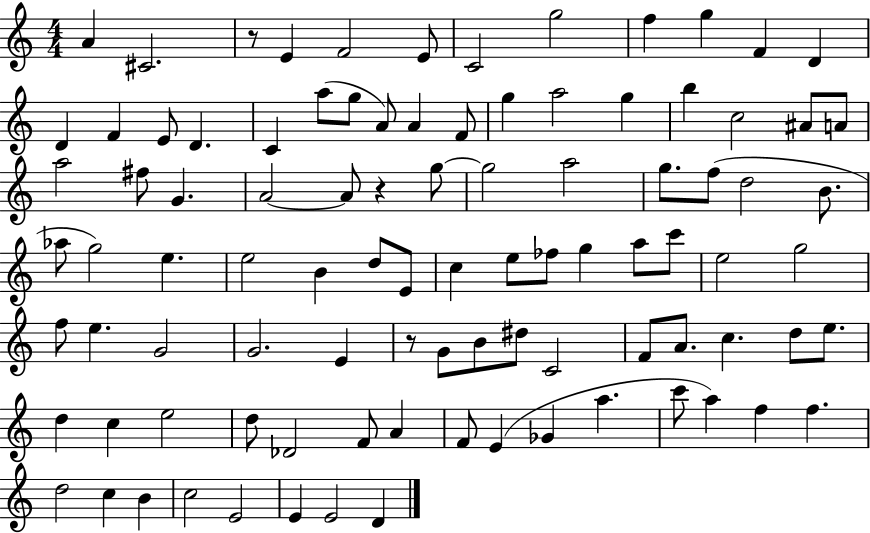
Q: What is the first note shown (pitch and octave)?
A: A4